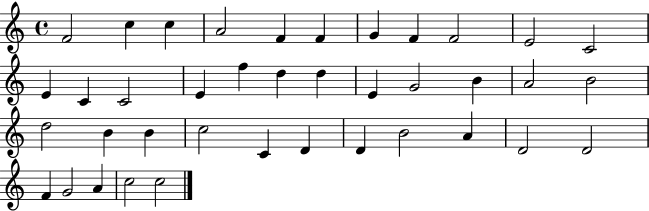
X:1
T:
M:C
L:1/8
K:C
F4 c2 c2 | A4 F2 F2 | G2 F2 F4 | E4 C4 |
E2 C2 C4 | E2 f2 d2 d2 | E2 G4 B2 | A4 B4 |
d4 B2 B2 | c4 C2 D2 | D2 B4 A2 | D4 D4 |
F2 G4 A2 | c4 c4 |]